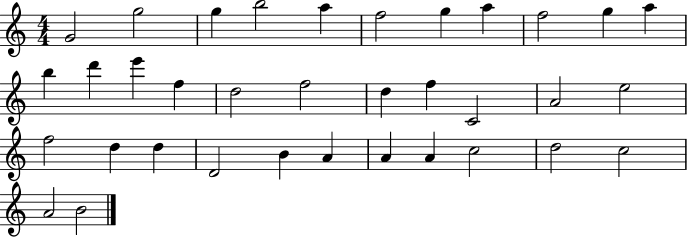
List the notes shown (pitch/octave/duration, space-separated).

G4/h G5/h G5/q B5/h A5/q F5/h G5/q A5/q F5/h G5/q A5/q B5/q D6/q E6/q F5/q D5/h F5/h D5/q F5/q C4/h A4/h E5/h F5/h D5/q D5/q D4/h B4/q A4/q A4/q A4/q C5/h D5/h C5/h A4/h B4/h